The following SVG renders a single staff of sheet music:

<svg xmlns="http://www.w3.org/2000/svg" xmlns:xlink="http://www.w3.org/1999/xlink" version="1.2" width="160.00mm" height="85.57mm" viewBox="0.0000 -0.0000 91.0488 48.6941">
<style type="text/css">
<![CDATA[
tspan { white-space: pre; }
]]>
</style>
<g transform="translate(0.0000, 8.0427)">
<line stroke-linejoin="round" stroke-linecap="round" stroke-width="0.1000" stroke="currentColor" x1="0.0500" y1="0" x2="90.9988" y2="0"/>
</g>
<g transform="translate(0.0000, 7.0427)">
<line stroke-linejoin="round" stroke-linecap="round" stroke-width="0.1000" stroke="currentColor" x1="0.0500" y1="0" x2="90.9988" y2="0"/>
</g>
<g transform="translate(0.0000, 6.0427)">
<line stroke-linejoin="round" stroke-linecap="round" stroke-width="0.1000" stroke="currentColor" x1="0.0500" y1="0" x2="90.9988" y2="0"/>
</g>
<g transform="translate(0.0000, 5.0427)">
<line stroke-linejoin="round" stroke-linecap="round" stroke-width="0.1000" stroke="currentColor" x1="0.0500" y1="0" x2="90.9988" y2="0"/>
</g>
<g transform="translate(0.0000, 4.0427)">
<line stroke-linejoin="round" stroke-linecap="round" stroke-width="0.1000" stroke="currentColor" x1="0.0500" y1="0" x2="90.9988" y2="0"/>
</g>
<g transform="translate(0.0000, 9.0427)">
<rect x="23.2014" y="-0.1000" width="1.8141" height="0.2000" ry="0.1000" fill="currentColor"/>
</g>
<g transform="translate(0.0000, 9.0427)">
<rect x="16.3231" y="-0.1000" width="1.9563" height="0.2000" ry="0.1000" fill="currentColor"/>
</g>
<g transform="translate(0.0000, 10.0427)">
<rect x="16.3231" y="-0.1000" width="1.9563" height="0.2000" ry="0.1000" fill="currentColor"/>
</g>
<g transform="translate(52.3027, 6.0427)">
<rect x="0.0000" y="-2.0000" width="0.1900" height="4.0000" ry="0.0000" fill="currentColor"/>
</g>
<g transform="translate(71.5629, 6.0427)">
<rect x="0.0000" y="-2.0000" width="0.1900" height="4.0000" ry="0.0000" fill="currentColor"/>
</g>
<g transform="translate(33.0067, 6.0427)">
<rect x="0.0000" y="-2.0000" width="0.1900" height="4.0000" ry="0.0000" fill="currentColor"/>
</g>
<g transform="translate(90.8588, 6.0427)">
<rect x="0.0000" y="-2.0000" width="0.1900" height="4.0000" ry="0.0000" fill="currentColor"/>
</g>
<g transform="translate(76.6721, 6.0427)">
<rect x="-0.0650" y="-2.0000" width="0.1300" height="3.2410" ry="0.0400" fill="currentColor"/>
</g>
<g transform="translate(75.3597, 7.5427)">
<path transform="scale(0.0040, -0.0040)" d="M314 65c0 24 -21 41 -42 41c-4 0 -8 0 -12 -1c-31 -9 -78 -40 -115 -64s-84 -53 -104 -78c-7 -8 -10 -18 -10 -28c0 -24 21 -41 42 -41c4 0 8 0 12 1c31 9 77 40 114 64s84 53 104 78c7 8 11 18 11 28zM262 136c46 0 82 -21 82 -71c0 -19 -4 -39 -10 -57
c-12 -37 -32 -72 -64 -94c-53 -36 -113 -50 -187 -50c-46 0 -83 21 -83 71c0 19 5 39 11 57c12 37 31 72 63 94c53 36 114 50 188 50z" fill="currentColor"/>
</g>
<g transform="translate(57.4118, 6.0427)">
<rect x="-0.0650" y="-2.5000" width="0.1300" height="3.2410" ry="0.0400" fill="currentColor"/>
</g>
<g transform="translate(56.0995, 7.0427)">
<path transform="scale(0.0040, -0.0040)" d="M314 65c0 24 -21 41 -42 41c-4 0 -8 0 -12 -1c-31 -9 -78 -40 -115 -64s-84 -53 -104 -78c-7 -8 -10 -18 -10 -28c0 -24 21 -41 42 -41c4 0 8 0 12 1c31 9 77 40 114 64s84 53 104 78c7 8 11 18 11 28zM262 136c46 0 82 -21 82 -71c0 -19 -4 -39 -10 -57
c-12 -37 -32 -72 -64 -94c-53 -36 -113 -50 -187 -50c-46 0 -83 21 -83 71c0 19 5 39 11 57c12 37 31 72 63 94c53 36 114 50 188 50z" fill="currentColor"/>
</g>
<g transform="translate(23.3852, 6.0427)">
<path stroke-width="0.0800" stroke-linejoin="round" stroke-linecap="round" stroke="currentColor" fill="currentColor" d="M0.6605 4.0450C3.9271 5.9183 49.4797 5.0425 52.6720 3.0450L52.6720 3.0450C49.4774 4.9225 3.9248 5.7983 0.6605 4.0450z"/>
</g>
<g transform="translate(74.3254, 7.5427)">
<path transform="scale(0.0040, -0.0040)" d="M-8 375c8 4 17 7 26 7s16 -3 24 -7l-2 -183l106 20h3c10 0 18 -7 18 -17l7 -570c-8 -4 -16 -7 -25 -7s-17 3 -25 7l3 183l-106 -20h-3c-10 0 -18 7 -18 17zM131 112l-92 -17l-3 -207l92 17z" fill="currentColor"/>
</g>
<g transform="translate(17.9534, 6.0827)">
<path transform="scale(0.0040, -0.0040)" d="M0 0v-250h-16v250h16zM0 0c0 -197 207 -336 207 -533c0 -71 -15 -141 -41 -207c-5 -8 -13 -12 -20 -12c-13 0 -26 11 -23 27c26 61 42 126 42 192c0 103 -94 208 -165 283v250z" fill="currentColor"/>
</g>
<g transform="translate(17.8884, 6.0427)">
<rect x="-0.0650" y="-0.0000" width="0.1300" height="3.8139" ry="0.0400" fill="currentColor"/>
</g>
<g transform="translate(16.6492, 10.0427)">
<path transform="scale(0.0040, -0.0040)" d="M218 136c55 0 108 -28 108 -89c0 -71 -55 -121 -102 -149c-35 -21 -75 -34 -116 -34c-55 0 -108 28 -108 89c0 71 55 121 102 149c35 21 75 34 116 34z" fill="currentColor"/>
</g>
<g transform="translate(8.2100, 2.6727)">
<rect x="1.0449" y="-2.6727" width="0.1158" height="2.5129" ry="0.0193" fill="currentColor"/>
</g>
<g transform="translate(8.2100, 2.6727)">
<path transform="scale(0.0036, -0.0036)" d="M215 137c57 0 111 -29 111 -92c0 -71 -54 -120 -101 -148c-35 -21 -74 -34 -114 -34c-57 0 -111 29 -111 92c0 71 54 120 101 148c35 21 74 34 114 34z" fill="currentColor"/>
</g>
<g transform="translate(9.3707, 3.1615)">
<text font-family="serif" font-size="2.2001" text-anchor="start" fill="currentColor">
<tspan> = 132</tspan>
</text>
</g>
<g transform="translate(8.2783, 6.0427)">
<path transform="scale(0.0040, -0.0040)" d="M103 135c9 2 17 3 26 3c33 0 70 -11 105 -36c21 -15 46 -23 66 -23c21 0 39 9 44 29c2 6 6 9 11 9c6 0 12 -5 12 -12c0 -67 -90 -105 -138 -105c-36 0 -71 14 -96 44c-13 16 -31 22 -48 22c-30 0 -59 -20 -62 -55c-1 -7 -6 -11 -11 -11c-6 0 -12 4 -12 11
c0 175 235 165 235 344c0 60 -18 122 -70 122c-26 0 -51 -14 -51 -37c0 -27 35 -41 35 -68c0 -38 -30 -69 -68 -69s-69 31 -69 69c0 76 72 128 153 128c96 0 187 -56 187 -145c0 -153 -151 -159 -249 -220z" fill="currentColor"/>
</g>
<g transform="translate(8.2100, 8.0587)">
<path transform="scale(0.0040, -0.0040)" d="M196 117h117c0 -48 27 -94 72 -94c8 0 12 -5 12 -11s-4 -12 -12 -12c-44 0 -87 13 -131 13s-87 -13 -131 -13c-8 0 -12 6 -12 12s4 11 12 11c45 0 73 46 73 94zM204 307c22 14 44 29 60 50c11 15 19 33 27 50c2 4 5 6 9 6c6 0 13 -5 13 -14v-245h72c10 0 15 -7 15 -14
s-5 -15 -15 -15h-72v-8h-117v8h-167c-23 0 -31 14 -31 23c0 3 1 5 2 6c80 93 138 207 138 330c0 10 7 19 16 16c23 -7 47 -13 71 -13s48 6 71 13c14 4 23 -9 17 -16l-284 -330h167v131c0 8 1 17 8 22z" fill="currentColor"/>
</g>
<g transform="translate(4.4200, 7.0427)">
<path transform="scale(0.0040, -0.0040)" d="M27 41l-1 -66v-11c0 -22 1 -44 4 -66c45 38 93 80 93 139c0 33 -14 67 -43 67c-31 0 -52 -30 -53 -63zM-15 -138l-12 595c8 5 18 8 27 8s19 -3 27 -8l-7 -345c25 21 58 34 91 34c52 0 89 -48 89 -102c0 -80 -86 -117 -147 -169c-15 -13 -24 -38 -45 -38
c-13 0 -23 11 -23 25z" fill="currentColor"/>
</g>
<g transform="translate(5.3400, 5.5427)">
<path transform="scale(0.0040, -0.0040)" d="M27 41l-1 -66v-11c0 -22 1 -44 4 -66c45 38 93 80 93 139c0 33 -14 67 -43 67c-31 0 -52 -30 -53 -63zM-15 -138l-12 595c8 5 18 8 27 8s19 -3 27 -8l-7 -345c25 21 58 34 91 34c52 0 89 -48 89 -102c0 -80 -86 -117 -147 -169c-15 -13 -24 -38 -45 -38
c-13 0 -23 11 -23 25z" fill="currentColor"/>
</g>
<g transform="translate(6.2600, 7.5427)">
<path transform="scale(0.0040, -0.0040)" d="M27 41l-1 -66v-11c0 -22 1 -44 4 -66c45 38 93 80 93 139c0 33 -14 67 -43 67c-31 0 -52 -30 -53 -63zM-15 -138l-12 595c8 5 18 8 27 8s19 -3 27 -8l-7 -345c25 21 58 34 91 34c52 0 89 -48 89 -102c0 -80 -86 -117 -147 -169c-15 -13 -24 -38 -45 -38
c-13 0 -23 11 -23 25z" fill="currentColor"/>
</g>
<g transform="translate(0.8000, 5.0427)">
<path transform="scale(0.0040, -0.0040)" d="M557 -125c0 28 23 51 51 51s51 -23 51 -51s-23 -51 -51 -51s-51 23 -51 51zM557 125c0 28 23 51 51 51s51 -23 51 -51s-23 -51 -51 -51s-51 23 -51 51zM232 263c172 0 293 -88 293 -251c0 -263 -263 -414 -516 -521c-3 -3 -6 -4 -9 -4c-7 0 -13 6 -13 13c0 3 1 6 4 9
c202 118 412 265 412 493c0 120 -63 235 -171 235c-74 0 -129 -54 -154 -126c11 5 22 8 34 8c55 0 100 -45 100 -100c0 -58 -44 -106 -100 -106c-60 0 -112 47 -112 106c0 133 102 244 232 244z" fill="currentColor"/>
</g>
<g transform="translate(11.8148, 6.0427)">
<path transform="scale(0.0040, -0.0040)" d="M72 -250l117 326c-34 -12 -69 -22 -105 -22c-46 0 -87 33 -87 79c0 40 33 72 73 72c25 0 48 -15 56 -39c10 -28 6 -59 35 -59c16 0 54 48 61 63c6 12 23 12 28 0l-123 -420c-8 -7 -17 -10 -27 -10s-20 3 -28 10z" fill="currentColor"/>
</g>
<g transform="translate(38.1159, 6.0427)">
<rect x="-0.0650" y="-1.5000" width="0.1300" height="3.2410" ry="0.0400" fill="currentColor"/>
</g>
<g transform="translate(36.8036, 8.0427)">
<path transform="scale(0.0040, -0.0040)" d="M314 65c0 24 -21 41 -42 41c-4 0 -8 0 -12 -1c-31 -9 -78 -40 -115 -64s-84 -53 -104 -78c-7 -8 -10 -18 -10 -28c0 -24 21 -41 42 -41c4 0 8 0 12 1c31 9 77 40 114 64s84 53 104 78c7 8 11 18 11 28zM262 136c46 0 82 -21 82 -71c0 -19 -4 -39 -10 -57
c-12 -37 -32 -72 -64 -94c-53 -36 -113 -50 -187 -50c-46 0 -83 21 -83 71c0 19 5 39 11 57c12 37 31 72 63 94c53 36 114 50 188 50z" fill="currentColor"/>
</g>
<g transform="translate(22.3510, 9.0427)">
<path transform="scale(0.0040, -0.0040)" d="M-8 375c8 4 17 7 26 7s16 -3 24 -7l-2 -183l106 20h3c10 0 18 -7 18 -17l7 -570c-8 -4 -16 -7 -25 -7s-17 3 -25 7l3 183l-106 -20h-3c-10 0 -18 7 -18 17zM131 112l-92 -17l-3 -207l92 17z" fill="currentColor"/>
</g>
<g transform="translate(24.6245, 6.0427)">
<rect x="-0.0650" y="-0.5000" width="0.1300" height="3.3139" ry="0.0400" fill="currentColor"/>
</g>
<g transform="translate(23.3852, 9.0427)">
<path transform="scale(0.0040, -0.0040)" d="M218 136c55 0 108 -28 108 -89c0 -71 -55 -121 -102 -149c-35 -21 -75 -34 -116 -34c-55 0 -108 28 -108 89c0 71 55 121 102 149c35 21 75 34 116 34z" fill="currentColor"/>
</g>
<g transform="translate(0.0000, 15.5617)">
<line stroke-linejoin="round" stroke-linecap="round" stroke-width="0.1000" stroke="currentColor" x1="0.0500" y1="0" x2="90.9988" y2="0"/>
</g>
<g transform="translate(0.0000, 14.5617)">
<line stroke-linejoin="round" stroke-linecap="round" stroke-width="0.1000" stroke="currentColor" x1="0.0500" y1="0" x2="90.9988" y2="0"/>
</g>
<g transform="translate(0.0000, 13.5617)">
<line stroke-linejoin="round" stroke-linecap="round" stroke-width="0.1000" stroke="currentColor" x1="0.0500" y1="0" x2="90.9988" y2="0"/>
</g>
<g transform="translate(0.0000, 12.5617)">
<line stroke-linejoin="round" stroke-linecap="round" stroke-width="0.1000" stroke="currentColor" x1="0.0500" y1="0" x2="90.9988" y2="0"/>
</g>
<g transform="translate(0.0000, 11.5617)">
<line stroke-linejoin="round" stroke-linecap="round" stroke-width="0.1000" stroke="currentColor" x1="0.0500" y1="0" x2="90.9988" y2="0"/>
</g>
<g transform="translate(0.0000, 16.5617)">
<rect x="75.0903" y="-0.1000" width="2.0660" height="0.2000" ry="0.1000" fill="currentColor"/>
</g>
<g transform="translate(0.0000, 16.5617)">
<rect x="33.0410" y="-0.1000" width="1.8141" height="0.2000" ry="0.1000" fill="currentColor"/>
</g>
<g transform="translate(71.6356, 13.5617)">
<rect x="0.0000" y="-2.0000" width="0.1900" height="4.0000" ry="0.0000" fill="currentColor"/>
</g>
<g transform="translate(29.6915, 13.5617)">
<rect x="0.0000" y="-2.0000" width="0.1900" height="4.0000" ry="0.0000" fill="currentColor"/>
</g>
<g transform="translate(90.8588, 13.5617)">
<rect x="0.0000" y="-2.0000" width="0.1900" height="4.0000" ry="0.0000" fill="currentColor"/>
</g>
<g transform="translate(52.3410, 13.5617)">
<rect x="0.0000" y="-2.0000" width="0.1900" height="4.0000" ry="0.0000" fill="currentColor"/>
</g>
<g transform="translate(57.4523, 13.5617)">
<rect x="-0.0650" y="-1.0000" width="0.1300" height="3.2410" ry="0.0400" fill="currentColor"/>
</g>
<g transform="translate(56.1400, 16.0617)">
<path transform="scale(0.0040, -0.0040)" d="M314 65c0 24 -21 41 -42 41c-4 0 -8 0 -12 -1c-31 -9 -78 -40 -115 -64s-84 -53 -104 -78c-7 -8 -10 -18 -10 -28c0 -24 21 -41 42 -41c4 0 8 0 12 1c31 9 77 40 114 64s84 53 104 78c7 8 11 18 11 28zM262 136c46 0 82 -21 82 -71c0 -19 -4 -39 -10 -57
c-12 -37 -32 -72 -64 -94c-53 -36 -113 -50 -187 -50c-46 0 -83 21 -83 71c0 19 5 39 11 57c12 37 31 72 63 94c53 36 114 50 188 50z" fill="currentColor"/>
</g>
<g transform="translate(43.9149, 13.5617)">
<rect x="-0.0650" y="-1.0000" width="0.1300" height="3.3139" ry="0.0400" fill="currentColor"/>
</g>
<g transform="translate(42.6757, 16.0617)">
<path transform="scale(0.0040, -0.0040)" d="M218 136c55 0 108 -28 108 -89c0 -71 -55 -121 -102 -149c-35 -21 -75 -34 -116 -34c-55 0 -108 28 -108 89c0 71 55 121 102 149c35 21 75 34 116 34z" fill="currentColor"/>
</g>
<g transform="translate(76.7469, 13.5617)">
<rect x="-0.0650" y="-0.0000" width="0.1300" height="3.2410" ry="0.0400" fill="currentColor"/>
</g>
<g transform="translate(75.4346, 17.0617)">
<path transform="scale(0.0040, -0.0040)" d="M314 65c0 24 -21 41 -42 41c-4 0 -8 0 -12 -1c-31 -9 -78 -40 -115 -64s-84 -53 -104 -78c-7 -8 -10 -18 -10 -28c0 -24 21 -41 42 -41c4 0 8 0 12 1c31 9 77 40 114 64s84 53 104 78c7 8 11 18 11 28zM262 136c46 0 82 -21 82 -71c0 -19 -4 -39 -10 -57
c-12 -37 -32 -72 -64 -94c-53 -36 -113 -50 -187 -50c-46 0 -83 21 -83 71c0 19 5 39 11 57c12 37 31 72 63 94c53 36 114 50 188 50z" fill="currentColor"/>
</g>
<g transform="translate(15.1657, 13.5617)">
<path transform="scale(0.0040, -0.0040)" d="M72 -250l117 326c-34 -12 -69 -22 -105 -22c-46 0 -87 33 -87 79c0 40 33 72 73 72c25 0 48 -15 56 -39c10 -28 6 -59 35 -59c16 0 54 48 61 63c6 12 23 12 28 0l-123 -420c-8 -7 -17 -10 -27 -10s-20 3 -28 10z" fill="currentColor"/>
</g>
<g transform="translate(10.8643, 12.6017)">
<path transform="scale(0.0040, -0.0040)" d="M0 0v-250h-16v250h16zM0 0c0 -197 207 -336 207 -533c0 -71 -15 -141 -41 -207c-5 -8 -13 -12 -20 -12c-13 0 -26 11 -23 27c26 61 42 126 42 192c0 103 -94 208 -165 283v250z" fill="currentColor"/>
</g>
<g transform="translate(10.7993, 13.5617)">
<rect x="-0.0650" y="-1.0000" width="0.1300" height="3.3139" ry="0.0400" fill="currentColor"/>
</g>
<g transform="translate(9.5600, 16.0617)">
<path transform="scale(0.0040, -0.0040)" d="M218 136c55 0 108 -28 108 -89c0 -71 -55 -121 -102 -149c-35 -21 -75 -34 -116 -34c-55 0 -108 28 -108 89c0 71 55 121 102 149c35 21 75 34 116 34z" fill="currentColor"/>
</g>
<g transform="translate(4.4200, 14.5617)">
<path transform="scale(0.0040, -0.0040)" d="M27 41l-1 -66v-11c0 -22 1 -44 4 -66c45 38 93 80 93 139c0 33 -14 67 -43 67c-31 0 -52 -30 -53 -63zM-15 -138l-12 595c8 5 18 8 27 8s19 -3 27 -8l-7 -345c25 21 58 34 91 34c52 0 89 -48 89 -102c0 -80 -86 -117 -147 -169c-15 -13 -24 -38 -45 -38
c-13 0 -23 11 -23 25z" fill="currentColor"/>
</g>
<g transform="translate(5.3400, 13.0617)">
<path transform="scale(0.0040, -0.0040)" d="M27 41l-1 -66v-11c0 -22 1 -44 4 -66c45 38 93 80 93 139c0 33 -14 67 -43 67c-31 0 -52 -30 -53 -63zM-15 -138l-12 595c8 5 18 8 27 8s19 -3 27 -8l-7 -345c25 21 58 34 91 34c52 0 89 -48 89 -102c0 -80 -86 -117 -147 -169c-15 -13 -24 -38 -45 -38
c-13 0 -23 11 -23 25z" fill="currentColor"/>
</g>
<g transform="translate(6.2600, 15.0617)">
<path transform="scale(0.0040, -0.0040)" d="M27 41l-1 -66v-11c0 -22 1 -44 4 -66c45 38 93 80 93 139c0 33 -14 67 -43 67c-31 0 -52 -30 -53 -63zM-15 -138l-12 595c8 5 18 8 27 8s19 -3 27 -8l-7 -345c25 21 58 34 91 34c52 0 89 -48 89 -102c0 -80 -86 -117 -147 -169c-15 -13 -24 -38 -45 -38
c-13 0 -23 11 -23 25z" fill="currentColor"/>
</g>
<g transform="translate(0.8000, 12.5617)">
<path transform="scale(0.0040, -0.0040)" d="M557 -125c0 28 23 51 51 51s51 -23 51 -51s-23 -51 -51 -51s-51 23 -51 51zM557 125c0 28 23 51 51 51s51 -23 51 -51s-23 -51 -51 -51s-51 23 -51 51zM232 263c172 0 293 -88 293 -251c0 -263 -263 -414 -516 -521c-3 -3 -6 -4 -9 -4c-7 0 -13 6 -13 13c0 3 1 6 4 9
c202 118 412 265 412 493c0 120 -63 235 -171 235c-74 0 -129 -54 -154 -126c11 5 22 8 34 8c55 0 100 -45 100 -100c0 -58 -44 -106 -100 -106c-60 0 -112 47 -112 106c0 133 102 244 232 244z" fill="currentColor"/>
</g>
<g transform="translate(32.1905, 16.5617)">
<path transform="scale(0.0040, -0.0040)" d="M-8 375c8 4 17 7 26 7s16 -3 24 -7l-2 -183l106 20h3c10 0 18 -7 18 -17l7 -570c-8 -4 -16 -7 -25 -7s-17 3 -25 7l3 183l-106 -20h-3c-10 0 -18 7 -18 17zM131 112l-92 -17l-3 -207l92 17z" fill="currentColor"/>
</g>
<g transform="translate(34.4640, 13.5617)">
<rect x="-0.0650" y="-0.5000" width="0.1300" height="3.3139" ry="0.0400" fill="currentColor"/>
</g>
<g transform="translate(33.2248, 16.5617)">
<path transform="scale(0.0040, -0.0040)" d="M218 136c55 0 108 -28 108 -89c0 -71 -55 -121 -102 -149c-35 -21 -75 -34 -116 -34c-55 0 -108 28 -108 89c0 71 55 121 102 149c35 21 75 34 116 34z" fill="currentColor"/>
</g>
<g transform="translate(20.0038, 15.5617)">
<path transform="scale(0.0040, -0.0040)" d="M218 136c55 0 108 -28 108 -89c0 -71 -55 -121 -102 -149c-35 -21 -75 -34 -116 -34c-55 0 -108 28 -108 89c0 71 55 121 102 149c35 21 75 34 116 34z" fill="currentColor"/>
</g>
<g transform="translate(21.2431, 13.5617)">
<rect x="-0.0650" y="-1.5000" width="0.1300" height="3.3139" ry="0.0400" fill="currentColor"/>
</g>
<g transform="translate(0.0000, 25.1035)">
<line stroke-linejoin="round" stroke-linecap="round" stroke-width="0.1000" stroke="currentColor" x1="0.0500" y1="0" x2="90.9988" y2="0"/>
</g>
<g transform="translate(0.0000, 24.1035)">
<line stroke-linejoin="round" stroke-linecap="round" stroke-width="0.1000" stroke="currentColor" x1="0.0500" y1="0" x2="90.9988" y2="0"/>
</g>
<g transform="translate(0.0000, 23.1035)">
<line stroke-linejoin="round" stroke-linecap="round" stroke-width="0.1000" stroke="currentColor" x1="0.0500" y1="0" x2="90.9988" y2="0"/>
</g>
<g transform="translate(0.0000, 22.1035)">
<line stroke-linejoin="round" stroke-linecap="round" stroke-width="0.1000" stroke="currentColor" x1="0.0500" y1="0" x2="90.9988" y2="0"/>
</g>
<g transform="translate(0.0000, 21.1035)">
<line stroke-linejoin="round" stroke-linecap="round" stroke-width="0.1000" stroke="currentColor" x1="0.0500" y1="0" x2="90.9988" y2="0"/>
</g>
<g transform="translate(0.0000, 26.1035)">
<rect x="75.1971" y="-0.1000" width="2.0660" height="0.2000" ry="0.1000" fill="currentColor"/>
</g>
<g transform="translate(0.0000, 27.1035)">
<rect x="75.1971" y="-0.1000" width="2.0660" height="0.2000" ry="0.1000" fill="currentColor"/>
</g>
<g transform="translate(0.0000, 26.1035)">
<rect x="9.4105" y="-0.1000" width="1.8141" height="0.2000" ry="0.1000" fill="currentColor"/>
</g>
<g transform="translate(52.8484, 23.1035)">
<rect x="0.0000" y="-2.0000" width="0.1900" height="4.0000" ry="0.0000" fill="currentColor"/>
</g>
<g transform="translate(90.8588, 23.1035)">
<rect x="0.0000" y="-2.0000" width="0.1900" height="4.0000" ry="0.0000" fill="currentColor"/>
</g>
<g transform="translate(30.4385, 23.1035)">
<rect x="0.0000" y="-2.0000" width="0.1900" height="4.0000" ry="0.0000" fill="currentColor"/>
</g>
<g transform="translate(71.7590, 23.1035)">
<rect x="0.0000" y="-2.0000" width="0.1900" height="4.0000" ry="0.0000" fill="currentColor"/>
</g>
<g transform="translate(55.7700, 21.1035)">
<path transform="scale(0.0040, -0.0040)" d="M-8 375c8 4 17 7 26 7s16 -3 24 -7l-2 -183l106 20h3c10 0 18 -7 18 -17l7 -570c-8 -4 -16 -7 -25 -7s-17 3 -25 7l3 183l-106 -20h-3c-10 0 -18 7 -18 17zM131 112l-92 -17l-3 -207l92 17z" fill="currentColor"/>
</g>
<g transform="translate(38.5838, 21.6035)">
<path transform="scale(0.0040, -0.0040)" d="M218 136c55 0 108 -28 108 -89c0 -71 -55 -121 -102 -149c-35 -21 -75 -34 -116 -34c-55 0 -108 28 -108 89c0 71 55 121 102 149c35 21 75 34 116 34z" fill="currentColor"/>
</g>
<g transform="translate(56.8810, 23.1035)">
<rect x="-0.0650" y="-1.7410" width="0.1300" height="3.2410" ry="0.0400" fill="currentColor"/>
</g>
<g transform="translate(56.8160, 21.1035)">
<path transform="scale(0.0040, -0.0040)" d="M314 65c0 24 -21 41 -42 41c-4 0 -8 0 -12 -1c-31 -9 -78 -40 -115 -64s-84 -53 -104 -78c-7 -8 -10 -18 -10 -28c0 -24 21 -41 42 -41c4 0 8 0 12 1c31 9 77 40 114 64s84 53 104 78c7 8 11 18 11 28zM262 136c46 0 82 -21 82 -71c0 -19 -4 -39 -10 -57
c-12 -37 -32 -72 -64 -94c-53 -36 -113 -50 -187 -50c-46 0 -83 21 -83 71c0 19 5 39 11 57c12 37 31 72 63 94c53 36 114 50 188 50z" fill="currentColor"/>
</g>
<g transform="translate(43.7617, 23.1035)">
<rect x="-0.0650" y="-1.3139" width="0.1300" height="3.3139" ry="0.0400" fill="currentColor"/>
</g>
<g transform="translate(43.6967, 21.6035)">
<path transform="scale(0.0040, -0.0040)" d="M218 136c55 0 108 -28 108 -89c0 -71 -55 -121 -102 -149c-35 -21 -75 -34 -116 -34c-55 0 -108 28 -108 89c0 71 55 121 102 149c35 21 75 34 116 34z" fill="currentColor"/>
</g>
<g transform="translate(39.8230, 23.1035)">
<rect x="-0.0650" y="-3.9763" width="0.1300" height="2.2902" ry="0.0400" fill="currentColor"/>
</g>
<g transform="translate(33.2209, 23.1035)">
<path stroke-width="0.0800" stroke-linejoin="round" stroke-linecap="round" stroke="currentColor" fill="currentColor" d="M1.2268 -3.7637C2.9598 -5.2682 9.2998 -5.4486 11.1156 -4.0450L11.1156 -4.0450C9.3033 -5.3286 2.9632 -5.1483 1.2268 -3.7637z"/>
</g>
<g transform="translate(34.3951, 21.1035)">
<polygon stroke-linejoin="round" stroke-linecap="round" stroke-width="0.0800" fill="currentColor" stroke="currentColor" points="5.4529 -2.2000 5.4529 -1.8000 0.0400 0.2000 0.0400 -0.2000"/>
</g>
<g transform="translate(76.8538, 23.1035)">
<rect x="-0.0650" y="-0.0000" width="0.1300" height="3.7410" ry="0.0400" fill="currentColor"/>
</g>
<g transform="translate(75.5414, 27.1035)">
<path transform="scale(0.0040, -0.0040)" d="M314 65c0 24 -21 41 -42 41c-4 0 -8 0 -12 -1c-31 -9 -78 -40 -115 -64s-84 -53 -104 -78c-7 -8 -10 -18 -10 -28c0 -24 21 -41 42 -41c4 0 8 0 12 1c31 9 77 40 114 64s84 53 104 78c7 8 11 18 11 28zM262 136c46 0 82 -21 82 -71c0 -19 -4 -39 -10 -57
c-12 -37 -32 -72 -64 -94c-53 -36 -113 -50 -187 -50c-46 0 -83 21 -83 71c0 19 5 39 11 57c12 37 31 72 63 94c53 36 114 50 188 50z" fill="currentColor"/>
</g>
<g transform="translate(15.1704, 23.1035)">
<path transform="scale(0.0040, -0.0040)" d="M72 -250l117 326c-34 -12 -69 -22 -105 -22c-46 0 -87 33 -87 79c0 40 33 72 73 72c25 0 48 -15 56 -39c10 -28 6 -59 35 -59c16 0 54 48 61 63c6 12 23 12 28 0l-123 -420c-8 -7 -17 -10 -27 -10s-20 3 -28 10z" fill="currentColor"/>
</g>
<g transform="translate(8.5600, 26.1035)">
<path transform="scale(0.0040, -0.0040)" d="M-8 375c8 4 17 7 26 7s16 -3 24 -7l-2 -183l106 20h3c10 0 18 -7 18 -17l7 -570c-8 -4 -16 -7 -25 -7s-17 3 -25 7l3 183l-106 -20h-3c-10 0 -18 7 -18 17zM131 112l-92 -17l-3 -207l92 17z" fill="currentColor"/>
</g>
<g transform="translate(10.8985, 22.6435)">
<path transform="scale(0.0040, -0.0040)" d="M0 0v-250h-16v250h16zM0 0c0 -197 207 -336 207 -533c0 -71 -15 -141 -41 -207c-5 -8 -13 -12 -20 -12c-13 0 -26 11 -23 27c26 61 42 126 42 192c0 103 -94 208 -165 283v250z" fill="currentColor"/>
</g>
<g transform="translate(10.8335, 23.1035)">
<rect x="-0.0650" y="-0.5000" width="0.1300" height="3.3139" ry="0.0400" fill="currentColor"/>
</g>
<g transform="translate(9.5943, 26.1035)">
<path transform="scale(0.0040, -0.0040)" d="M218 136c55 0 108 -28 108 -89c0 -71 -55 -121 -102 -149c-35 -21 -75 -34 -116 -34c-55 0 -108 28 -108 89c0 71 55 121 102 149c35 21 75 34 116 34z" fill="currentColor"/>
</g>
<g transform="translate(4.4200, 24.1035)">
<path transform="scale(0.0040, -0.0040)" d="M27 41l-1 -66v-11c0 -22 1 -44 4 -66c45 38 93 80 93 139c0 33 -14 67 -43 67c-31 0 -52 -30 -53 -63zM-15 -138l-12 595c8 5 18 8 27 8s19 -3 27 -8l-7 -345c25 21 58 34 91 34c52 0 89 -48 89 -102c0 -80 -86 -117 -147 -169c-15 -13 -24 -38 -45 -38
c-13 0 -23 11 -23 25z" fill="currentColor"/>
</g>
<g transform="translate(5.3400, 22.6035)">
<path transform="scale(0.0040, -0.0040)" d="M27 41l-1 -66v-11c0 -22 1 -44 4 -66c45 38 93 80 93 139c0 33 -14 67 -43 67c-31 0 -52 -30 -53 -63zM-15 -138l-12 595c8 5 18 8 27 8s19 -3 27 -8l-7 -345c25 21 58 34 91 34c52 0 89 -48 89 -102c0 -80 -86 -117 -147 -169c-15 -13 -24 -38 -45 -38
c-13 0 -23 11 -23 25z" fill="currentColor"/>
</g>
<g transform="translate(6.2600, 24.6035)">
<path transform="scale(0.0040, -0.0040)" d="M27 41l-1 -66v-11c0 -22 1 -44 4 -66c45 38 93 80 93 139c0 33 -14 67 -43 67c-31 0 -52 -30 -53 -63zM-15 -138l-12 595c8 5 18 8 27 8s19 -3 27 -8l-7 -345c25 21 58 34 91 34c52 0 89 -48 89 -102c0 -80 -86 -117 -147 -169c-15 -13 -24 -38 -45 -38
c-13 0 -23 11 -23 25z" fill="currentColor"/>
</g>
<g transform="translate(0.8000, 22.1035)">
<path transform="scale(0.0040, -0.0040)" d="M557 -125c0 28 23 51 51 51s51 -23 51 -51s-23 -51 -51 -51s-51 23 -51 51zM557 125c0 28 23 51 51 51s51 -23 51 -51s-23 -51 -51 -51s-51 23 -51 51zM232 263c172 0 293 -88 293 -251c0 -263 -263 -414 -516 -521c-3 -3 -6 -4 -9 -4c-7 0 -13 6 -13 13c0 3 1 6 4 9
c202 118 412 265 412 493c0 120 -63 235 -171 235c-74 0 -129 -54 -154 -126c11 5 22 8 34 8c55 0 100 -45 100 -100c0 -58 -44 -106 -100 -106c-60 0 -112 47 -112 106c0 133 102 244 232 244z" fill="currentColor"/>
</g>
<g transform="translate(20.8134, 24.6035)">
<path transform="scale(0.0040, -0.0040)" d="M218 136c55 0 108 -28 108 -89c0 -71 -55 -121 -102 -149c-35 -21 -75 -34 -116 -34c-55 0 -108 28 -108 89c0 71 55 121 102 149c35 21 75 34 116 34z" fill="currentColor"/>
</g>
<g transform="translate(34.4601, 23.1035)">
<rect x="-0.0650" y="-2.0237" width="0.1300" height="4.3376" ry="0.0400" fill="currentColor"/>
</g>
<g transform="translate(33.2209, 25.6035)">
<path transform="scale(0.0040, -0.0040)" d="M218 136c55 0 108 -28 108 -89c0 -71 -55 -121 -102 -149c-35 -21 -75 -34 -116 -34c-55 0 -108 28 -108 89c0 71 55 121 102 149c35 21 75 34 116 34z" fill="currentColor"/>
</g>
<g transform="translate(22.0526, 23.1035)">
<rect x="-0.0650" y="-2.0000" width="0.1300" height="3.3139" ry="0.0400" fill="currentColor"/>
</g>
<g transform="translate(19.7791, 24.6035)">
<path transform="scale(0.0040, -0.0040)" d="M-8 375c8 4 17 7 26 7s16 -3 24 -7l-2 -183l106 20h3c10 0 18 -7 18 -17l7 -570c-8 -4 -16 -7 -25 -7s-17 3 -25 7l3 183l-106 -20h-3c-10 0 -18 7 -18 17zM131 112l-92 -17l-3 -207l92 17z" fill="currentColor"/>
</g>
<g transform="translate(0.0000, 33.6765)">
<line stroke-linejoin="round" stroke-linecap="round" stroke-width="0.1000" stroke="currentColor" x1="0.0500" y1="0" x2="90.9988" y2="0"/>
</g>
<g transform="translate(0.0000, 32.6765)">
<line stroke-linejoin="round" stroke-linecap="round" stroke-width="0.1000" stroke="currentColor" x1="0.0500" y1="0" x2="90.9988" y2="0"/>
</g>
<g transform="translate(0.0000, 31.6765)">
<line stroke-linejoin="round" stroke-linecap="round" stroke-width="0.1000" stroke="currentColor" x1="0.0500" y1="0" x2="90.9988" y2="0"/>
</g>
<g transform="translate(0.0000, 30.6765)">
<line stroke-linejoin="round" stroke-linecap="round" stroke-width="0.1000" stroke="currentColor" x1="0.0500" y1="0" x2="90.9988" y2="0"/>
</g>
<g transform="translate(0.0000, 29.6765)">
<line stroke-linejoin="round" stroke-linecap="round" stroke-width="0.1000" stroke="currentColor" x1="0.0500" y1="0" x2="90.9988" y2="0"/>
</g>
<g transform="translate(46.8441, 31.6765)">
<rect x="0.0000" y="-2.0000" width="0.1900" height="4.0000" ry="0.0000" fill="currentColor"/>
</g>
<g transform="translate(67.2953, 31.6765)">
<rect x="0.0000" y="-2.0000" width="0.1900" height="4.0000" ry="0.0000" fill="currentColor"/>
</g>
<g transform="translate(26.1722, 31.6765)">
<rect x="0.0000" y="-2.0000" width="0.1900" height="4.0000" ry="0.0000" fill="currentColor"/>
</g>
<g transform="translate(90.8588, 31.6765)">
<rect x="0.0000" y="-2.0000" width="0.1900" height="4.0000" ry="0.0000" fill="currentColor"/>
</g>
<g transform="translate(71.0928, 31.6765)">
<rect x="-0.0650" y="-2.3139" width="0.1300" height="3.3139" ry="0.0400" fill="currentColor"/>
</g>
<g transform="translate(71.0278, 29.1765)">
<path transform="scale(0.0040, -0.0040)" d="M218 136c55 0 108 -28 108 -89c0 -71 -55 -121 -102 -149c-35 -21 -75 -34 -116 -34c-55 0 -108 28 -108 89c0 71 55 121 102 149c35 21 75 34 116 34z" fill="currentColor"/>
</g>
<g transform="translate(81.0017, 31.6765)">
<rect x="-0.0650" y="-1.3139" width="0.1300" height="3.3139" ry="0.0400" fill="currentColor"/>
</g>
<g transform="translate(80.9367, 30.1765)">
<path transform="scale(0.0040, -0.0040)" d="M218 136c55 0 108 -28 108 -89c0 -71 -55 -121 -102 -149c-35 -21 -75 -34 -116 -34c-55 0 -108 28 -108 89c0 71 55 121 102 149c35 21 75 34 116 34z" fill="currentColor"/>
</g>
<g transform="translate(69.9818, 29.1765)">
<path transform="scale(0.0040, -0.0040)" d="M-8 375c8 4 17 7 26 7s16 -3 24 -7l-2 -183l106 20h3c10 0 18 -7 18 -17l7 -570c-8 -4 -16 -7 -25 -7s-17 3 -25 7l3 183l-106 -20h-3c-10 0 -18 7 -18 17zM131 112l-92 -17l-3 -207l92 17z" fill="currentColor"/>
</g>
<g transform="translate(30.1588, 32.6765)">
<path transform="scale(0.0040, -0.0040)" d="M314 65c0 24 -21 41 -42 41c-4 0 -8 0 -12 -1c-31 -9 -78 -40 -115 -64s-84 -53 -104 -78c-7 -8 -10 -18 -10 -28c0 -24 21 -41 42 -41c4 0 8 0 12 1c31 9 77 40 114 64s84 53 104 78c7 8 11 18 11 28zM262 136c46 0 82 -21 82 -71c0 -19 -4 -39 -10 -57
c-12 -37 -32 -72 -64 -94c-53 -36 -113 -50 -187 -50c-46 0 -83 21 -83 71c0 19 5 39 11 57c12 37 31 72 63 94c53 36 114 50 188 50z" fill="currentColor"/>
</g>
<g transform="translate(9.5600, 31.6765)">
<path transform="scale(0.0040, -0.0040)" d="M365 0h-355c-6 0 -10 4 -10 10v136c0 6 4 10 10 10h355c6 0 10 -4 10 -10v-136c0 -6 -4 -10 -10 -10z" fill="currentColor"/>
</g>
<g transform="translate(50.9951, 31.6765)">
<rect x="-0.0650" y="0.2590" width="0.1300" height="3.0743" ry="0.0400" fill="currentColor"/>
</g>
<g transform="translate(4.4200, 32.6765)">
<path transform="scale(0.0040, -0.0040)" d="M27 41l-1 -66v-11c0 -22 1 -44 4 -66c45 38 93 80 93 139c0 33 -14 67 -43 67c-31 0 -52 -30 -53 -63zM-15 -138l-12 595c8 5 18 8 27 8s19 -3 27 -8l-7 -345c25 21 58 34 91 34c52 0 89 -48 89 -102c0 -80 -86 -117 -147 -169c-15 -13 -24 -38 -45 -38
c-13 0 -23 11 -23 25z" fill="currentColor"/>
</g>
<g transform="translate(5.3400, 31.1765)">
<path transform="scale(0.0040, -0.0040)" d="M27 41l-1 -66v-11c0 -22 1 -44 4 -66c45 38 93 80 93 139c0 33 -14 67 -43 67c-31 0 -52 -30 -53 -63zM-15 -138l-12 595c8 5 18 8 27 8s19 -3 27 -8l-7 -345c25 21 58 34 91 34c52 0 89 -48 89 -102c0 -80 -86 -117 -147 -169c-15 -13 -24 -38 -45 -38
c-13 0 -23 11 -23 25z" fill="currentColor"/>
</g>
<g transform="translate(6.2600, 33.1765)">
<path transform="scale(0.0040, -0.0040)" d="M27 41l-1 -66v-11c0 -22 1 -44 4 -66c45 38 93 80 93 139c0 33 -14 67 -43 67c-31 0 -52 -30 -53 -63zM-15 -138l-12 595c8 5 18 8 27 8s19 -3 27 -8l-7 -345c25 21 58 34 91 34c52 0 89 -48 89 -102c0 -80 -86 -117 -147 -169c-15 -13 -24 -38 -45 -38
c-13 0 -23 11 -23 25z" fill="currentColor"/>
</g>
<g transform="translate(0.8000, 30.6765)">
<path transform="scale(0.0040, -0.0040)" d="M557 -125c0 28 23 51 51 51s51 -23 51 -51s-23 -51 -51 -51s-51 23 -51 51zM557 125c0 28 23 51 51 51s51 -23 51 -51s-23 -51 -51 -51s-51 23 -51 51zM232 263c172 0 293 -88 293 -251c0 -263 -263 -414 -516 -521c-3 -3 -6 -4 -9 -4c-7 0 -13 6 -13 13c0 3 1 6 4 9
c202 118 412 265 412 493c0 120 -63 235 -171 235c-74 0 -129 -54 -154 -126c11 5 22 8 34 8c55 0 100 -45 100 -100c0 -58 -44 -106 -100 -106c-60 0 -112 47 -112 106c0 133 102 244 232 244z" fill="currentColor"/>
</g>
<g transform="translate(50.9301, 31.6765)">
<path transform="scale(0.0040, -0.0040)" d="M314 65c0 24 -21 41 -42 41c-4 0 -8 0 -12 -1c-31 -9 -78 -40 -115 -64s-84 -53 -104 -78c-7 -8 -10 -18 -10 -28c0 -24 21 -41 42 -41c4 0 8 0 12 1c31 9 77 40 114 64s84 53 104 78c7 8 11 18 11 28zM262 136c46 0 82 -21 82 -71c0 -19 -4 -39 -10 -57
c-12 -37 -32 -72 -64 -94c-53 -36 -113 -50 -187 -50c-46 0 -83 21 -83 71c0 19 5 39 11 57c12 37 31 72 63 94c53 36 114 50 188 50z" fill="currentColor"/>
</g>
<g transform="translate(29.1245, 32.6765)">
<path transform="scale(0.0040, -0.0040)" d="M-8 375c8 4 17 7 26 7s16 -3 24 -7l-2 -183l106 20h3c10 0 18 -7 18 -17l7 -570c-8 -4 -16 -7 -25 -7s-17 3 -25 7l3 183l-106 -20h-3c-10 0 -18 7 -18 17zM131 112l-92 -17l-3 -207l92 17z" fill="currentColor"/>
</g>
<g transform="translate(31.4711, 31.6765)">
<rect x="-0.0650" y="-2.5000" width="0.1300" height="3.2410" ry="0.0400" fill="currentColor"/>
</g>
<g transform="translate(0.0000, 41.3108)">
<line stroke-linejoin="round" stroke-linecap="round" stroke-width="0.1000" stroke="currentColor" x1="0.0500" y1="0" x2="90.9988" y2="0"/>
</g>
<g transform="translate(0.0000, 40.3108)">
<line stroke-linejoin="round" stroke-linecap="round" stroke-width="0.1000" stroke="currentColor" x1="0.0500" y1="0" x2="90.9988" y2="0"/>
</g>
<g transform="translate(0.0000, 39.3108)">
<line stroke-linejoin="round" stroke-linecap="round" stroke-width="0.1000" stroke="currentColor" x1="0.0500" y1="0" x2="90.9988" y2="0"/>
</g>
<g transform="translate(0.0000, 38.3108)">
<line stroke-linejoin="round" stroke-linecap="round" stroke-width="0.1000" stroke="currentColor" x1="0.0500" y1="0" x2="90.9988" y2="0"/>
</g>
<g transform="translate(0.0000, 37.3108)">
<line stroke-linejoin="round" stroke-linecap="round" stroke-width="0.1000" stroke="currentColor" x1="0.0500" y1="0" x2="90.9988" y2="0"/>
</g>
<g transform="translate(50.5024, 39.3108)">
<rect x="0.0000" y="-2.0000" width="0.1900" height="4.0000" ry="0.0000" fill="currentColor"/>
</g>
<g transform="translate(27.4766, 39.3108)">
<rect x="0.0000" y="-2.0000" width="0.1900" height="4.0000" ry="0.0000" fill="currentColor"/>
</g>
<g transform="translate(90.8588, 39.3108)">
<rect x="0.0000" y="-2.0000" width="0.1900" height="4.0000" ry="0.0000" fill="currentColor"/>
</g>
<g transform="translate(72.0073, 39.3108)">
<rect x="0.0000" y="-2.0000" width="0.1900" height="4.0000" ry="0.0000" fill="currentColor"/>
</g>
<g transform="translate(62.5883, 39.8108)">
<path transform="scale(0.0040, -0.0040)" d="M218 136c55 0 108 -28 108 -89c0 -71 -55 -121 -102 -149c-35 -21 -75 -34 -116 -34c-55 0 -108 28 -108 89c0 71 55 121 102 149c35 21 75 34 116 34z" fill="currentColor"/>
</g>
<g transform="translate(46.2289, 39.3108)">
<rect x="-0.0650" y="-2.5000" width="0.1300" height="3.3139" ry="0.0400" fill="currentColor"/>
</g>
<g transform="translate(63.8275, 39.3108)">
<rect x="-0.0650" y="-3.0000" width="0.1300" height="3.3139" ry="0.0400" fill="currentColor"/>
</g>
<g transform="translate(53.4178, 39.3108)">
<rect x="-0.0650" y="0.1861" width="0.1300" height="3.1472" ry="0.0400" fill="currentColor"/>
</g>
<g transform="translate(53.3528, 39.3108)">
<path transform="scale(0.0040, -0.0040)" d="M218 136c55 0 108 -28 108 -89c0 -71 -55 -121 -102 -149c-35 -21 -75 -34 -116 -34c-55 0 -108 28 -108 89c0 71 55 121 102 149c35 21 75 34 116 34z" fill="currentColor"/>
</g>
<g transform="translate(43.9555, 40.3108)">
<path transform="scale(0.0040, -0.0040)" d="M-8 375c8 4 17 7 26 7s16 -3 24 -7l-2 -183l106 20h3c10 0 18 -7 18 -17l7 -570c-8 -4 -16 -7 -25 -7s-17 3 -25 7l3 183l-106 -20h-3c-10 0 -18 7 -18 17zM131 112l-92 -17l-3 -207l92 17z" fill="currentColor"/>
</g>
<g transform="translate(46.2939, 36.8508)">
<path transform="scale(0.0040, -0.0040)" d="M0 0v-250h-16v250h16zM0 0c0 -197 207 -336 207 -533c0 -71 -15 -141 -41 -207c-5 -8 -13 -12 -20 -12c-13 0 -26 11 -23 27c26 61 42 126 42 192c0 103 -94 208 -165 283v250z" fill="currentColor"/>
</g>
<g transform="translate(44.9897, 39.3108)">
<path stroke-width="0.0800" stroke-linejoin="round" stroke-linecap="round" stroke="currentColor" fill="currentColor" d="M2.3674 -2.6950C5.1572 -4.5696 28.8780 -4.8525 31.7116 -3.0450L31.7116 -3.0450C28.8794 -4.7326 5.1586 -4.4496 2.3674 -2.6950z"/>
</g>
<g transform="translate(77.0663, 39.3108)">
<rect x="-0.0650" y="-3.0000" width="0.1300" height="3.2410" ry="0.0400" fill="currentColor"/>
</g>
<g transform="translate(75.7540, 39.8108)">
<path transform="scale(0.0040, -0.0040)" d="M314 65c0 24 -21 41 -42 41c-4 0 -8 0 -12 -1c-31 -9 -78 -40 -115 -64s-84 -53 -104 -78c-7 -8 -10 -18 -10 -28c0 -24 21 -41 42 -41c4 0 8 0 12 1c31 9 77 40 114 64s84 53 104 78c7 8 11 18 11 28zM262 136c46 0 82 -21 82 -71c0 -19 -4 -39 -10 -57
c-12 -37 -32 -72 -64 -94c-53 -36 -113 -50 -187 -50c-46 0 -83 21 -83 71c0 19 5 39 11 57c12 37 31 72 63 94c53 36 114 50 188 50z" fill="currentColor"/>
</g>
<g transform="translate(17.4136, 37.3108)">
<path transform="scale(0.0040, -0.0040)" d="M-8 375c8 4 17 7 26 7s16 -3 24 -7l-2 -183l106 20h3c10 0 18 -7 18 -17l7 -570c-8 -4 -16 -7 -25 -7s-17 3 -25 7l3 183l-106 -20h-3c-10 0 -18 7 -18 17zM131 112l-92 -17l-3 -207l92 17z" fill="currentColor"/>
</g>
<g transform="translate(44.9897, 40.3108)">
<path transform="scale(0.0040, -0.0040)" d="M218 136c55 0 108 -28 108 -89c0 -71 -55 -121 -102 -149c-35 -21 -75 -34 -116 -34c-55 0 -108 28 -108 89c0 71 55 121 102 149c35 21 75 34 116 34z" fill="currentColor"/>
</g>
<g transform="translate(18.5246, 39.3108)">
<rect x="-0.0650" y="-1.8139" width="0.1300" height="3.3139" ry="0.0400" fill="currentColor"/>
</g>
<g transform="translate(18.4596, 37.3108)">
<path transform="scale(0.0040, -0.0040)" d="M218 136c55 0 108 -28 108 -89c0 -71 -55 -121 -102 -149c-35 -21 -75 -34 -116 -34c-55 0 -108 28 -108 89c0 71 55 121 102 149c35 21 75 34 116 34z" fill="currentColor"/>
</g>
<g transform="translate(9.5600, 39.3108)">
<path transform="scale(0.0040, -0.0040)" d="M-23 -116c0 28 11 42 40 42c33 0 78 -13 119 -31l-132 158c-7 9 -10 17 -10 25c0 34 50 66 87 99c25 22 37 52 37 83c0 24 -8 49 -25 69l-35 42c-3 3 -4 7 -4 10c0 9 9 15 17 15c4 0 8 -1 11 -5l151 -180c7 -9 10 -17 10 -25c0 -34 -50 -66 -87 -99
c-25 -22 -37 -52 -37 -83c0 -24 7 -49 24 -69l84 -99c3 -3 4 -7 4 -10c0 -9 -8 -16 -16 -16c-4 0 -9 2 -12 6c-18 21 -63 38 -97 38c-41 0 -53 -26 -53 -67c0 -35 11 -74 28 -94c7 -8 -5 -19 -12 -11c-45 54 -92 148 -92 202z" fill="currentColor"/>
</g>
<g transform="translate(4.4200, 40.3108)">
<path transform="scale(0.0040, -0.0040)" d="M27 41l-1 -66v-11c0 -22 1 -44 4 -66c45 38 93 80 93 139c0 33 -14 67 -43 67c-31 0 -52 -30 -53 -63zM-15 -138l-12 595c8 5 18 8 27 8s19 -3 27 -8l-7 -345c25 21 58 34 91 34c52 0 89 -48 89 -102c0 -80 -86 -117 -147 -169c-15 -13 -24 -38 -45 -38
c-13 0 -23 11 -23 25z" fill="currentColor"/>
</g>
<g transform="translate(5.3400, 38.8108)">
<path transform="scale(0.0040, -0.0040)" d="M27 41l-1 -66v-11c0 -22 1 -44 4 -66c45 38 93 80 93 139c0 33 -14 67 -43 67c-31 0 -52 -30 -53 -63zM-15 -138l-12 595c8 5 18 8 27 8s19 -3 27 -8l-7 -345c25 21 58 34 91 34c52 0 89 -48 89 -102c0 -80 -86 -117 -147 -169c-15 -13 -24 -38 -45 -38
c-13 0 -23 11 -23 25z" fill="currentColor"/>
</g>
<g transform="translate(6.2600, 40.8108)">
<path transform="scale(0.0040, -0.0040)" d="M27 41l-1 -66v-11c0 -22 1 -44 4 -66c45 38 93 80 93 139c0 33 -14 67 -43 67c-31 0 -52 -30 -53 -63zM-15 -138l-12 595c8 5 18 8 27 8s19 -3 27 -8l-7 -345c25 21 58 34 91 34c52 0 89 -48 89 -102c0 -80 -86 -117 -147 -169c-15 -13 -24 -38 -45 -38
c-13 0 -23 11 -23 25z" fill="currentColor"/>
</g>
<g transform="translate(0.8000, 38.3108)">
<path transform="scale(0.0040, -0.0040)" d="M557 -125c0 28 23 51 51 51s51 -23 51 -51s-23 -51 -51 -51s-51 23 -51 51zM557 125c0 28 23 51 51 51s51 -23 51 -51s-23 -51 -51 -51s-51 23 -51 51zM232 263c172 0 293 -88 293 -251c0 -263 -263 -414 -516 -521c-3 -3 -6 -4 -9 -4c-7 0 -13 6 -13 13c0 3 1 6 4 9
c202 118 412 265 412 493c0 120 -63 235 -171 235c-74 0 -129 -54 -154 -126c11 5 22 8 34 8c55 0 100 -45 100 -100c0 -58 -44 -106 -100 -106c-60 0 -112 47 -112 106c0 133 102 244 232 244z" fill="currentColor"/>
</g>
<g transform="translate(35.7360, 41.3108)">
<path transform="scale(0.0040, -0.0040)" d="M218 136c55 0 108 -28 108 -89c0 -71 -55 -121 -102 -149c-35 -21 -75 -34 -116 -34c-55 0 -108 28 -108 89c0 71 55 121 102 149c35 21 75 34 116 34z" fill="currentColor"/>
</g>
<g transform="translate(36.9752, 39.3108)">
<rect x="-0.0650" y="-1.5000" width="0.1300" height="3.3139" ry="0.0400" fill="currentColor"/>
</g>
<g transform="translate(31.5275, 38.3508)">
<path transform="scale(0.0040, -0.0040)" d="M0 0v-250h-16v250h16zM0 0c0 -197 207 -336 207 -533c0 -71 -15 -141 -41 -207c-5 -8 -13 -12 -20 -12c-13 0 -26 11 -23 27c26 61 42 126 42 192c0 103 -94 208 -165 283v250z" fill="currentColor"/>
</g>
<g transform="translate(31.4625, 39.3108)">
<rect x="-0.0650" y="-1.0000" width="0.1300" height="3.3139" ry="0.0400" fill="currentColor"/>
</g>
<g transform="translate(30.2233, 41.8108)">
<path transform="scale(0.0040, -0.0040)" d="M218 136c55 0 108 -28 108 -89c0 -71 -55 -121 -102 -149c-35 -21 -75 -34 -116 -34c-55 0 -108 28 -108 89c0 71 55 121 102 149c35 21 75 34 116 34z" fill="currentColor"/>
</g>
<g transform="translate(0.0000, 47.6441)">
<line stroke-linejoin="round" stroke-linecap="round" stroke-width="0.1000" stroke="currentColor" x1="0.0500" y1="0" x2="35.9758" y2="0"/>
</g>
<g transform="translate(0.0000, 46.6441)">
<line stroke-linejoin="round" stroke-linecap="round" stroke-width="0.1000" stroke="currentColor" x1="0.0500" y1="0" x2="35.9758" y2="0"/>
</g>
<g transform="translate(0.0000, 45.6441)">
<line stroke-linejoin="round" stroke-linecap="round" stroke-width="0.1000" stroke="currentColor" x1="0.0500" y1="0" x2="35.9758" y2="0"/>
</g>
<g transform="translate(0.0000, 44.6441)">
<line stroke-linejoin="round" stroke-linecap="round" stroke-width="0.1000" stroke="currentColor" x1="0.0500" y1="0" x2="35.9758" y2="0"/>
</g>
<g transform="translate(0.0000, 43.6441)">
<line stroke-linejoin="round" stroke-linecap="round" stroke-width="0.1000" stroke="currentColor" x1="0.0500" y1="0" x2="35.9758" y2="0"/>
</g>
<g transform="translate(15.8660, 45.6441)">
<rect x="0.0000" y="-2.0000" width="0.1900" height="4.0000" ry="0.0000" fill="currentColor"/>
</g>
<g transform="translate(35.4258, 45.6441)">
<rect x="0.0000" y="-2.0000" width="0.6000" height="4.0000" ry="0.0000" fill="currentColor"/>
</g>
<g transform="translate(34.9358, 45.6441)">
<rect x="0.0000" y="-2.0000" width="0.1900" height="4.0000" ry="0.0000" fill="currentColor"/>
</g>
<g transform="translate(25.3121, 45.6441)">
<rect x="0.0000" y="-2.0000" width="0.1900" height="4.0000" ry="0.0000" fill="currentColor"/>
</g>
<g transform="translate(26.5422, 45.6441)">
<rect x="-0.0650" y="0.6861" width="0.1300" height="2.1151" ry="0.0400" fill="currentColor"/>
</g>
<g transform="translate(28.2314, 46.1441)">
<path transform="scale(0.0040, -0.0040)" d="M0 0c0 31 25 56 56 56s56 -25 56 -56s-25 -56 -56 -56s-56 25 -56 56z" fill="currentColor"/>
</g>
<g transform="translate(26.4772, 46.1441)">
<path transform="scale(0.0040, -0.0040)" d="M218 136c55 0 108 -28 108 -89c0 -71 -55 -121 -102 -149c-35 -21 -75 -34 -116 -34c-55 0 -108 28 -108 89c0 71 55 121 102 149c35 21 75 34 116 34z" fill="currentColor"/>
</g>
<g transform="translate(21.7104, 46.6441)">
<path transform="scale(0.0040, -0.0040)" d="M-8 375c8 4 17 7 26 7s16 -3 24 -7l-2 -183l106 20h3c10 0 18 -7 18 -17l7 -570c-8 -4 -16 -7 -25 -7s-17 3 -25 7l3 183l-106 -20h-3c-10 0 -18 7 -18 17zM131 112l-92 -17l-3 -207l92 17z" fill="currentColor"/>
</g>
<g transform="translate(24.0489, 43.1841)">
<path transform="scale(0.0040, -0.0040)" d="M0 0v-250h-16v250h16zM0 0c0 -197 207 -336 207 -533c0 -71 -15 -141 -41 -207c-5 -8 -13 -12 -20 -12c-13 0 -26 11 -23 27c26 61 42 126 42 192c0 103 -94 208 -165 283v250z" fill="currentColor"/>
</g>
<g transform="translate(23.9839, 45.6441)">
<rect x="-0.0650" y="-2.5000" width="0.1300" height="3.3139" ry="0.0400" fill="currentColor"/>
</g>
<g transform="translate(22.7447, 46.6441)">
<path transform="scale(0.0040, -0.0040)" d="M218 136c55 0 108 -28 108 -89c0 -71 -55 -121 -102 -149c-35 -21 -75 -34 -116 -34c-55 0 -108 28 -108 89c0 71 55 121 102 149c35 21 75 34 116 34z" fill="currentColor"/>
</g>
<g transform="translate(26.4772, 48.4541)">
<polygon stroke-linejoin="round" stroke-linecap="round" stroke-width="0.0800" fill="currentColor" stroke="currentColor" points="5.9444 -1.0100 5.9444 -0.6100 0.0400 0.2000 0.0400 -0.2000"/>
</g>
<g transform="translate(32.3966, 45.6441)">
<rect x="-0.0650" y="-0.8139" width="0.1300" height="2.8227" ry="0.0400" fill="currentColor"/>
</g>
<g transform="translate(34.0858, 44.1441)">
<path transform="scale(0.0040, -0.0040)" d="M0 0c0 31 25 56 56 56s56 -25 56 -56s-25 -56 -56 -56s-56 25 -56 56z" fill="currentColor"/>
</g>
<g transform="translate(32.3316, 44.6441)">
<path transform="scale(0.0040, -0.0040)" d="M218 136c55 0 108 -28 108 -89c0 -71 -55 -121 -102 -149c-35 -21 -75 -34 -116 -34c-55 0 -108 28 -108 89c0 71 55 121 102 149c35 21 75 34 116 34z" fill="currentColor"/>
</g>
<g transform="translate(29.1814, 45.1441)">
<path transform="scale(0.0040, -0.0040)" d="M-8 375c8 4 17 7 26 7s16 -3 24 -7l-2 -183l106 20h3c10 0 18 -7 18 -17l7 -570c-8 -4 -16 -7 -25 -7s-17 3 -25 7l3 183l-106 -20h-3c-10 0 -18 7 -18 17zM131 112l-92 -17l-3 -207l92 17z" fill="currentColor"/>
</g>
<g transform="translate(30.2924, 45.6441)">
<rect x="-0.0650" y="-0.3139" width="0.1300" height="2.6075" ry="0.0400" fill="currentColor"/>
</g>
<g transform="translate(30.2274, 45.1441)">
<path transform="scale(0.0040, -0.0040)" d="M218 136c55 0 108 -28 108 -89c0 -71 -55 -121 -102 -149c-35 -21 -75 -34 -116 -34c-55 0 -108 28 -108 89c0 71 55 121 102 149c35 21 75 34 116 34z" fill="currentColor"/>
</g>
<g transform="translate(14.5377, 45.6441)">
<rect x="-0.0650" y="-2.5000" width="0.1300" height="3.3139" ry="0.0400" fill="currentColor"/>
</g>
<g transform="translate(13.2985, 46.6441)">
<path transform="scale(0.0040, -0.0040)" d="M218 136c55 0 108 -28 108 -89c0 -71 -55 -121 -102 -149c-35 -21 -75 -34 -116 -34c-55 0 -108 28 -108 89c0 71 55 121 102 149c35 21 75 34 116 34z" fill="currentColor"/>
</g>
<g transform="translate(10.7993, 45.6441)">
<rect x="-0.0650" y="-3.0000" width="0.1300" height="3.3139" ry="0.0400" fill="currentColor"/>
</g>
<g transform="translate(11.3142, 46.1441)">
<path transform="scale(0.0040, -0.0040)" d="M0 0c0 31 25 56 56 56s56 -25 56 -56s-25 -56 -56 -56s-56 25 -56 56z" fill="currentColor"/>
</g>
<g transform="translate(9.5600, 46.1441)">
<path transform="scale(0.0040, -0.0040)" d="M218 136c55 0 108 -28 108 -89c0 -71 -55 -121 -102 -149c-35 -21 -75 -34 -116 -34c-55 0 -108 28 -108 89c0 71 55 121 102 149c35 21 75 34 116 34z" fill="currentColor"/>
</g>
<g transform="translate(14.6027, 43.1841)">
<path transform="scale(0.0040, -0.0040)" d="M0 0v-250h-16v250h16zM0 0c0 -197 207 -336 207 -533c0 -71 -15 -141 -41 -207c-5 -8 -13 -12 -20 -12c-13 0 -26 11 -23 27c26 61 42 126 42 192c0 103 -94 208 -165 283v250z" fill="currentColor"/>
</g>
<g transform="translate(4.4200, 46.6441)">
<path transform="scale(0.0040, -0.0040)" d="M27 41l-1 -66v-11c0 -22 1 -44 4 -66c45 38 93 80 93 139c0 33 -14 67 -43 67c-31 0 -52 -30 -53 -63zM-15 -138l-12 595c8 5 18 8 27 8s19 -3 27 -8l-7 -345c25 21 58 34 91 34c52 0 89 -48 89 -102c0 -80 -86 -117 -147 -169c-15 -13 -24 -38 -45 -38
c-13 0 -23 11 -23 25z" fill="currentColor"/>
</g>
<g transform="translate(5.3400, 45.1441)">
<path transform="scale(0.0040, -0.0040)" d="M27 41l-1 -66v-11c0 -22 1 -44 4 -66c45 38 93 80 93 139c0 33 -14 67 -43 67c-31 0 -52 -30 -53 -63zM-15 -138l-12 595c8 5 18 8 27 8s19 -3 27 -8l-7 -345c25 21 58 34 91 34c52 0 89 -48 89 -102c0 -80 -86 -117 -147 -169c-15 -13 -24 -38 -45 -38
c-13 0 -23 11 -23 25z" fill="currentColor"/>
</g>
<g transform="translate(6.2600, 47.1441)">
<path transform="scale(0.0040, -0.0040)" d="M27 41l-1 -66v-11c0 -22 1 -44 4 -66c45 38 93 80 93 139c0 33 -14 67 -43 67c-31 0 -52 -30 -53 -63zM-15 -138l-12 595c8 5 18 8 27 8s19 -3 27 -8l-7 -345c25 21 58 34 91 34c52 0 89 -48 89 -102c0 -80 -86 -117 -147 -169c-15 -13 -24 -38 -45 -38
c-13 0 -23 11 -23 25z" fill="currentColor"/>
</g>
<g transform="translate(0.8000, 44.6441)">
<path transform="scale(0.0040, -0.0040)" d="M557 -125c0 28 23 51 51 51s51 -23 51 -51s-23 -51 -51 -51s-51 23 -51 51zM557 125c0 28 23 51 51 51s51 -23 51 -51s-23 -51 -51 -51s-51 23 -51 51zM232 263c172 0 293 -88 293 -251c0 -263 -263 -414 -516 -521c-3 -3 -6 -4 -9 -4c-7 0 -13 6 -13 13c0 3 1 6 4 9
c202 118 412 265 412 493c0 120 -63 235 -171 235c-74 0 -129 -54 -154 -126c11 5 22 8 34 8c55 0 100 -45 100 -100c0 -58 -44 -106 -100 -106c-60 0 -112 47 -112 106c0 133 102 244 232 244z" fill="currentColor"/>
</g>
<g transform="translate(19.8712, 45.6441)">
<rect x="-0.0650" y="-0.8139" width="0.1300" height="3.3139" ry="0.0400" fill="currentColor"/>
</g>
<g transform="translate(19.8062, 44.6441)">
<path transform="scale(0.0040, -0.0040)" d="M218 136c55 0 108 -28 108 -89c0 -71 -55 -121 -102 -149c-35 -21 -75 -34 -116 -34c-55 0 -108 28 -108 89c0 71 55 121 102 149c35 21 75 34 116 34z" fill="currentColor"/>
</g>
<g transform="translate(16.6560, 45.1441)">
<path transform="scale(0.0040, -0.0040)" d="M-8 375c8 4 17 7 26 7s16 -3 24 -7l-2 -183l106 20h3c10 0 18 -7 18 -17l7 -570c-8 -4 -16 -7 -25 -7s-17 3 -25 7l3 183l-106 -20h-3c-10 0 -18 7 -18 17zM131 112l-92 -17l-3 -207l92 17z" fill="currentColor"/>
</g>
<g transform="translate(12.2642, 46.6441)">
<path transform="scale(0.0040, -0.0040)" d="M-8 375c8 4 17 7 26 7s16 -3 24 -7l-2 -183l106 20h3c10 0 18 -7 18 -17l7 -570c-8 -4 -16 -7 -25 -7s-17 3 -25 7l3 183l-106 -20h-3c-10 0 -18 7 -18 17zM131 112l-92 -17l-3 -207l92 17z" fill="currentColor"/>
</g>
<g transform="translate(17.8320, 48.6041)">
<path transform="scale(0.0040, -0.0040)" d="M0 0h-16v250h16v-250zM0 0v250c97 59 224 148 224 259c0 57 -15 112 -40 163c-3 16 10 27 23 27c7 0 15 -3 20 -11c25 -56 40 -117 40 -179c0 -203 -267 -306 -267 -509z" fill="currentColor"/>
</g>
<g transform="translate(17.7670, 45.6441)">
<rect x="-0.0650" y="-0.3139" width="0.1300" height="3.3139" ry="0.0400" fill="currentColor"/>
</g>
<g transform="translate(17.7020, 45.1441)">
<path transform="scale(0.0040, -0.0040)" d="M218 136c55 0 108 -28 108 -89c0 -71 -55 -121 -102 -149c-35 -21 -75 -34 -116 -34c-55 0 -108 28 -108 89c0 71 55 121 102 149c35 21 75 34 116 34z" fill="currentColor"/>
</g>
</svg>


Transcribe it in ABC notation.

X:1
T:
M:2/4
L:1/8
Q:1/4=132
K:Eb clef=bass
z C,, (=E,,2 | G,,4 | B,,4 | =A,,4) |
F,, z G,,2 | =E,,2 F,,2 | F,,4 | D,,4 |
=E,, z =A,,2 | (F,, G, G,2) | =A,4 | C,,4 |
z4 | =B,,4 | D,4 | =B,2 G,2 |
z2 =A,2 | F,, G,,2 (=B,, | D,2 C,2 | C,4) |
C,3 =B,, | =E, F,2 =B,, | C,3/2 =E, F,3/2 |]